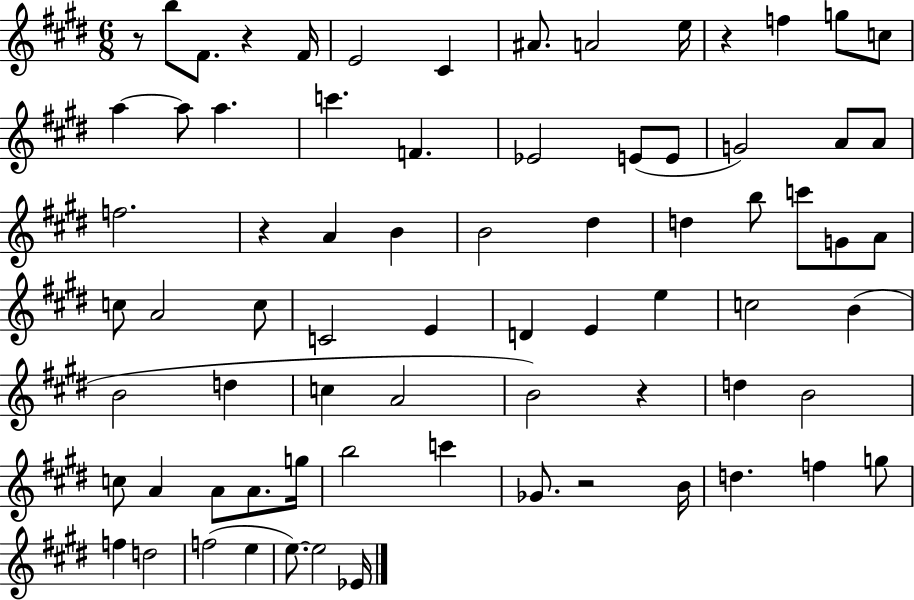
{
  \clef treble
  \numericTimeSignature
  \time 6/8
  \key e \major
  r8 b''8 fis'8. r4 fis'16 | e'2 cis'4 | ais'8. a'2 e''16 | r4 f''4 g''8 c''8 | \break a''4~ a''8 a''4. | c'''4. f'4. | ees'2 e'8( e'8 | g'2) a'8 a'8 | \break f''2. | r4 a'4 b'4 | b'2 dis''4 | d''4 b''8 c'''8 g'8 a'8 | \break c''8 a'2 c''8 | c'2 e'4 | d'4 e'4 e''4 | c''2 b'4( | \break b'2 d''4 | c''4 a'2 | b'2) r4 | d''4 b'2 | \break c''8 a'4 a'8 a'8. g''16 | b''2 c'''4 | ges'8. r2 b'16 | d''4. f''4 g''8 | \break f''4 d''2 | f''2( e''4 | e''8.~) e''2 ees'16 | \bar "|."
}